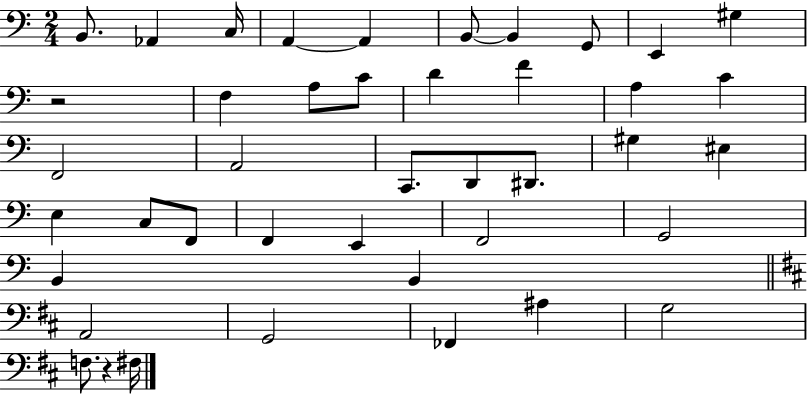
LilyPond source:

{
  \clef bass
  \numericTimeSignature
  \time 2/4
  \key c \major
  b,8. aes,4 c16 | a,4~ a,4 | b,8~ b,4 g,8 | e,4 gis4 | \break r2 | f4 a8 c'8 | d'4 f'4 | a4 c'4 | \break f,2 | a,2 | c,8. d,8 dis,8. | gis4 eis4 | \break e4 c8 f,8 | f,4 e,4 | f,2 | g,2 | \break b,4 b,4 | \bar "||" \break \key d \major a,2 | g,2 | fes,4 ais4 | g2 | \break f8. r4 fis16 | \bar "|."
}